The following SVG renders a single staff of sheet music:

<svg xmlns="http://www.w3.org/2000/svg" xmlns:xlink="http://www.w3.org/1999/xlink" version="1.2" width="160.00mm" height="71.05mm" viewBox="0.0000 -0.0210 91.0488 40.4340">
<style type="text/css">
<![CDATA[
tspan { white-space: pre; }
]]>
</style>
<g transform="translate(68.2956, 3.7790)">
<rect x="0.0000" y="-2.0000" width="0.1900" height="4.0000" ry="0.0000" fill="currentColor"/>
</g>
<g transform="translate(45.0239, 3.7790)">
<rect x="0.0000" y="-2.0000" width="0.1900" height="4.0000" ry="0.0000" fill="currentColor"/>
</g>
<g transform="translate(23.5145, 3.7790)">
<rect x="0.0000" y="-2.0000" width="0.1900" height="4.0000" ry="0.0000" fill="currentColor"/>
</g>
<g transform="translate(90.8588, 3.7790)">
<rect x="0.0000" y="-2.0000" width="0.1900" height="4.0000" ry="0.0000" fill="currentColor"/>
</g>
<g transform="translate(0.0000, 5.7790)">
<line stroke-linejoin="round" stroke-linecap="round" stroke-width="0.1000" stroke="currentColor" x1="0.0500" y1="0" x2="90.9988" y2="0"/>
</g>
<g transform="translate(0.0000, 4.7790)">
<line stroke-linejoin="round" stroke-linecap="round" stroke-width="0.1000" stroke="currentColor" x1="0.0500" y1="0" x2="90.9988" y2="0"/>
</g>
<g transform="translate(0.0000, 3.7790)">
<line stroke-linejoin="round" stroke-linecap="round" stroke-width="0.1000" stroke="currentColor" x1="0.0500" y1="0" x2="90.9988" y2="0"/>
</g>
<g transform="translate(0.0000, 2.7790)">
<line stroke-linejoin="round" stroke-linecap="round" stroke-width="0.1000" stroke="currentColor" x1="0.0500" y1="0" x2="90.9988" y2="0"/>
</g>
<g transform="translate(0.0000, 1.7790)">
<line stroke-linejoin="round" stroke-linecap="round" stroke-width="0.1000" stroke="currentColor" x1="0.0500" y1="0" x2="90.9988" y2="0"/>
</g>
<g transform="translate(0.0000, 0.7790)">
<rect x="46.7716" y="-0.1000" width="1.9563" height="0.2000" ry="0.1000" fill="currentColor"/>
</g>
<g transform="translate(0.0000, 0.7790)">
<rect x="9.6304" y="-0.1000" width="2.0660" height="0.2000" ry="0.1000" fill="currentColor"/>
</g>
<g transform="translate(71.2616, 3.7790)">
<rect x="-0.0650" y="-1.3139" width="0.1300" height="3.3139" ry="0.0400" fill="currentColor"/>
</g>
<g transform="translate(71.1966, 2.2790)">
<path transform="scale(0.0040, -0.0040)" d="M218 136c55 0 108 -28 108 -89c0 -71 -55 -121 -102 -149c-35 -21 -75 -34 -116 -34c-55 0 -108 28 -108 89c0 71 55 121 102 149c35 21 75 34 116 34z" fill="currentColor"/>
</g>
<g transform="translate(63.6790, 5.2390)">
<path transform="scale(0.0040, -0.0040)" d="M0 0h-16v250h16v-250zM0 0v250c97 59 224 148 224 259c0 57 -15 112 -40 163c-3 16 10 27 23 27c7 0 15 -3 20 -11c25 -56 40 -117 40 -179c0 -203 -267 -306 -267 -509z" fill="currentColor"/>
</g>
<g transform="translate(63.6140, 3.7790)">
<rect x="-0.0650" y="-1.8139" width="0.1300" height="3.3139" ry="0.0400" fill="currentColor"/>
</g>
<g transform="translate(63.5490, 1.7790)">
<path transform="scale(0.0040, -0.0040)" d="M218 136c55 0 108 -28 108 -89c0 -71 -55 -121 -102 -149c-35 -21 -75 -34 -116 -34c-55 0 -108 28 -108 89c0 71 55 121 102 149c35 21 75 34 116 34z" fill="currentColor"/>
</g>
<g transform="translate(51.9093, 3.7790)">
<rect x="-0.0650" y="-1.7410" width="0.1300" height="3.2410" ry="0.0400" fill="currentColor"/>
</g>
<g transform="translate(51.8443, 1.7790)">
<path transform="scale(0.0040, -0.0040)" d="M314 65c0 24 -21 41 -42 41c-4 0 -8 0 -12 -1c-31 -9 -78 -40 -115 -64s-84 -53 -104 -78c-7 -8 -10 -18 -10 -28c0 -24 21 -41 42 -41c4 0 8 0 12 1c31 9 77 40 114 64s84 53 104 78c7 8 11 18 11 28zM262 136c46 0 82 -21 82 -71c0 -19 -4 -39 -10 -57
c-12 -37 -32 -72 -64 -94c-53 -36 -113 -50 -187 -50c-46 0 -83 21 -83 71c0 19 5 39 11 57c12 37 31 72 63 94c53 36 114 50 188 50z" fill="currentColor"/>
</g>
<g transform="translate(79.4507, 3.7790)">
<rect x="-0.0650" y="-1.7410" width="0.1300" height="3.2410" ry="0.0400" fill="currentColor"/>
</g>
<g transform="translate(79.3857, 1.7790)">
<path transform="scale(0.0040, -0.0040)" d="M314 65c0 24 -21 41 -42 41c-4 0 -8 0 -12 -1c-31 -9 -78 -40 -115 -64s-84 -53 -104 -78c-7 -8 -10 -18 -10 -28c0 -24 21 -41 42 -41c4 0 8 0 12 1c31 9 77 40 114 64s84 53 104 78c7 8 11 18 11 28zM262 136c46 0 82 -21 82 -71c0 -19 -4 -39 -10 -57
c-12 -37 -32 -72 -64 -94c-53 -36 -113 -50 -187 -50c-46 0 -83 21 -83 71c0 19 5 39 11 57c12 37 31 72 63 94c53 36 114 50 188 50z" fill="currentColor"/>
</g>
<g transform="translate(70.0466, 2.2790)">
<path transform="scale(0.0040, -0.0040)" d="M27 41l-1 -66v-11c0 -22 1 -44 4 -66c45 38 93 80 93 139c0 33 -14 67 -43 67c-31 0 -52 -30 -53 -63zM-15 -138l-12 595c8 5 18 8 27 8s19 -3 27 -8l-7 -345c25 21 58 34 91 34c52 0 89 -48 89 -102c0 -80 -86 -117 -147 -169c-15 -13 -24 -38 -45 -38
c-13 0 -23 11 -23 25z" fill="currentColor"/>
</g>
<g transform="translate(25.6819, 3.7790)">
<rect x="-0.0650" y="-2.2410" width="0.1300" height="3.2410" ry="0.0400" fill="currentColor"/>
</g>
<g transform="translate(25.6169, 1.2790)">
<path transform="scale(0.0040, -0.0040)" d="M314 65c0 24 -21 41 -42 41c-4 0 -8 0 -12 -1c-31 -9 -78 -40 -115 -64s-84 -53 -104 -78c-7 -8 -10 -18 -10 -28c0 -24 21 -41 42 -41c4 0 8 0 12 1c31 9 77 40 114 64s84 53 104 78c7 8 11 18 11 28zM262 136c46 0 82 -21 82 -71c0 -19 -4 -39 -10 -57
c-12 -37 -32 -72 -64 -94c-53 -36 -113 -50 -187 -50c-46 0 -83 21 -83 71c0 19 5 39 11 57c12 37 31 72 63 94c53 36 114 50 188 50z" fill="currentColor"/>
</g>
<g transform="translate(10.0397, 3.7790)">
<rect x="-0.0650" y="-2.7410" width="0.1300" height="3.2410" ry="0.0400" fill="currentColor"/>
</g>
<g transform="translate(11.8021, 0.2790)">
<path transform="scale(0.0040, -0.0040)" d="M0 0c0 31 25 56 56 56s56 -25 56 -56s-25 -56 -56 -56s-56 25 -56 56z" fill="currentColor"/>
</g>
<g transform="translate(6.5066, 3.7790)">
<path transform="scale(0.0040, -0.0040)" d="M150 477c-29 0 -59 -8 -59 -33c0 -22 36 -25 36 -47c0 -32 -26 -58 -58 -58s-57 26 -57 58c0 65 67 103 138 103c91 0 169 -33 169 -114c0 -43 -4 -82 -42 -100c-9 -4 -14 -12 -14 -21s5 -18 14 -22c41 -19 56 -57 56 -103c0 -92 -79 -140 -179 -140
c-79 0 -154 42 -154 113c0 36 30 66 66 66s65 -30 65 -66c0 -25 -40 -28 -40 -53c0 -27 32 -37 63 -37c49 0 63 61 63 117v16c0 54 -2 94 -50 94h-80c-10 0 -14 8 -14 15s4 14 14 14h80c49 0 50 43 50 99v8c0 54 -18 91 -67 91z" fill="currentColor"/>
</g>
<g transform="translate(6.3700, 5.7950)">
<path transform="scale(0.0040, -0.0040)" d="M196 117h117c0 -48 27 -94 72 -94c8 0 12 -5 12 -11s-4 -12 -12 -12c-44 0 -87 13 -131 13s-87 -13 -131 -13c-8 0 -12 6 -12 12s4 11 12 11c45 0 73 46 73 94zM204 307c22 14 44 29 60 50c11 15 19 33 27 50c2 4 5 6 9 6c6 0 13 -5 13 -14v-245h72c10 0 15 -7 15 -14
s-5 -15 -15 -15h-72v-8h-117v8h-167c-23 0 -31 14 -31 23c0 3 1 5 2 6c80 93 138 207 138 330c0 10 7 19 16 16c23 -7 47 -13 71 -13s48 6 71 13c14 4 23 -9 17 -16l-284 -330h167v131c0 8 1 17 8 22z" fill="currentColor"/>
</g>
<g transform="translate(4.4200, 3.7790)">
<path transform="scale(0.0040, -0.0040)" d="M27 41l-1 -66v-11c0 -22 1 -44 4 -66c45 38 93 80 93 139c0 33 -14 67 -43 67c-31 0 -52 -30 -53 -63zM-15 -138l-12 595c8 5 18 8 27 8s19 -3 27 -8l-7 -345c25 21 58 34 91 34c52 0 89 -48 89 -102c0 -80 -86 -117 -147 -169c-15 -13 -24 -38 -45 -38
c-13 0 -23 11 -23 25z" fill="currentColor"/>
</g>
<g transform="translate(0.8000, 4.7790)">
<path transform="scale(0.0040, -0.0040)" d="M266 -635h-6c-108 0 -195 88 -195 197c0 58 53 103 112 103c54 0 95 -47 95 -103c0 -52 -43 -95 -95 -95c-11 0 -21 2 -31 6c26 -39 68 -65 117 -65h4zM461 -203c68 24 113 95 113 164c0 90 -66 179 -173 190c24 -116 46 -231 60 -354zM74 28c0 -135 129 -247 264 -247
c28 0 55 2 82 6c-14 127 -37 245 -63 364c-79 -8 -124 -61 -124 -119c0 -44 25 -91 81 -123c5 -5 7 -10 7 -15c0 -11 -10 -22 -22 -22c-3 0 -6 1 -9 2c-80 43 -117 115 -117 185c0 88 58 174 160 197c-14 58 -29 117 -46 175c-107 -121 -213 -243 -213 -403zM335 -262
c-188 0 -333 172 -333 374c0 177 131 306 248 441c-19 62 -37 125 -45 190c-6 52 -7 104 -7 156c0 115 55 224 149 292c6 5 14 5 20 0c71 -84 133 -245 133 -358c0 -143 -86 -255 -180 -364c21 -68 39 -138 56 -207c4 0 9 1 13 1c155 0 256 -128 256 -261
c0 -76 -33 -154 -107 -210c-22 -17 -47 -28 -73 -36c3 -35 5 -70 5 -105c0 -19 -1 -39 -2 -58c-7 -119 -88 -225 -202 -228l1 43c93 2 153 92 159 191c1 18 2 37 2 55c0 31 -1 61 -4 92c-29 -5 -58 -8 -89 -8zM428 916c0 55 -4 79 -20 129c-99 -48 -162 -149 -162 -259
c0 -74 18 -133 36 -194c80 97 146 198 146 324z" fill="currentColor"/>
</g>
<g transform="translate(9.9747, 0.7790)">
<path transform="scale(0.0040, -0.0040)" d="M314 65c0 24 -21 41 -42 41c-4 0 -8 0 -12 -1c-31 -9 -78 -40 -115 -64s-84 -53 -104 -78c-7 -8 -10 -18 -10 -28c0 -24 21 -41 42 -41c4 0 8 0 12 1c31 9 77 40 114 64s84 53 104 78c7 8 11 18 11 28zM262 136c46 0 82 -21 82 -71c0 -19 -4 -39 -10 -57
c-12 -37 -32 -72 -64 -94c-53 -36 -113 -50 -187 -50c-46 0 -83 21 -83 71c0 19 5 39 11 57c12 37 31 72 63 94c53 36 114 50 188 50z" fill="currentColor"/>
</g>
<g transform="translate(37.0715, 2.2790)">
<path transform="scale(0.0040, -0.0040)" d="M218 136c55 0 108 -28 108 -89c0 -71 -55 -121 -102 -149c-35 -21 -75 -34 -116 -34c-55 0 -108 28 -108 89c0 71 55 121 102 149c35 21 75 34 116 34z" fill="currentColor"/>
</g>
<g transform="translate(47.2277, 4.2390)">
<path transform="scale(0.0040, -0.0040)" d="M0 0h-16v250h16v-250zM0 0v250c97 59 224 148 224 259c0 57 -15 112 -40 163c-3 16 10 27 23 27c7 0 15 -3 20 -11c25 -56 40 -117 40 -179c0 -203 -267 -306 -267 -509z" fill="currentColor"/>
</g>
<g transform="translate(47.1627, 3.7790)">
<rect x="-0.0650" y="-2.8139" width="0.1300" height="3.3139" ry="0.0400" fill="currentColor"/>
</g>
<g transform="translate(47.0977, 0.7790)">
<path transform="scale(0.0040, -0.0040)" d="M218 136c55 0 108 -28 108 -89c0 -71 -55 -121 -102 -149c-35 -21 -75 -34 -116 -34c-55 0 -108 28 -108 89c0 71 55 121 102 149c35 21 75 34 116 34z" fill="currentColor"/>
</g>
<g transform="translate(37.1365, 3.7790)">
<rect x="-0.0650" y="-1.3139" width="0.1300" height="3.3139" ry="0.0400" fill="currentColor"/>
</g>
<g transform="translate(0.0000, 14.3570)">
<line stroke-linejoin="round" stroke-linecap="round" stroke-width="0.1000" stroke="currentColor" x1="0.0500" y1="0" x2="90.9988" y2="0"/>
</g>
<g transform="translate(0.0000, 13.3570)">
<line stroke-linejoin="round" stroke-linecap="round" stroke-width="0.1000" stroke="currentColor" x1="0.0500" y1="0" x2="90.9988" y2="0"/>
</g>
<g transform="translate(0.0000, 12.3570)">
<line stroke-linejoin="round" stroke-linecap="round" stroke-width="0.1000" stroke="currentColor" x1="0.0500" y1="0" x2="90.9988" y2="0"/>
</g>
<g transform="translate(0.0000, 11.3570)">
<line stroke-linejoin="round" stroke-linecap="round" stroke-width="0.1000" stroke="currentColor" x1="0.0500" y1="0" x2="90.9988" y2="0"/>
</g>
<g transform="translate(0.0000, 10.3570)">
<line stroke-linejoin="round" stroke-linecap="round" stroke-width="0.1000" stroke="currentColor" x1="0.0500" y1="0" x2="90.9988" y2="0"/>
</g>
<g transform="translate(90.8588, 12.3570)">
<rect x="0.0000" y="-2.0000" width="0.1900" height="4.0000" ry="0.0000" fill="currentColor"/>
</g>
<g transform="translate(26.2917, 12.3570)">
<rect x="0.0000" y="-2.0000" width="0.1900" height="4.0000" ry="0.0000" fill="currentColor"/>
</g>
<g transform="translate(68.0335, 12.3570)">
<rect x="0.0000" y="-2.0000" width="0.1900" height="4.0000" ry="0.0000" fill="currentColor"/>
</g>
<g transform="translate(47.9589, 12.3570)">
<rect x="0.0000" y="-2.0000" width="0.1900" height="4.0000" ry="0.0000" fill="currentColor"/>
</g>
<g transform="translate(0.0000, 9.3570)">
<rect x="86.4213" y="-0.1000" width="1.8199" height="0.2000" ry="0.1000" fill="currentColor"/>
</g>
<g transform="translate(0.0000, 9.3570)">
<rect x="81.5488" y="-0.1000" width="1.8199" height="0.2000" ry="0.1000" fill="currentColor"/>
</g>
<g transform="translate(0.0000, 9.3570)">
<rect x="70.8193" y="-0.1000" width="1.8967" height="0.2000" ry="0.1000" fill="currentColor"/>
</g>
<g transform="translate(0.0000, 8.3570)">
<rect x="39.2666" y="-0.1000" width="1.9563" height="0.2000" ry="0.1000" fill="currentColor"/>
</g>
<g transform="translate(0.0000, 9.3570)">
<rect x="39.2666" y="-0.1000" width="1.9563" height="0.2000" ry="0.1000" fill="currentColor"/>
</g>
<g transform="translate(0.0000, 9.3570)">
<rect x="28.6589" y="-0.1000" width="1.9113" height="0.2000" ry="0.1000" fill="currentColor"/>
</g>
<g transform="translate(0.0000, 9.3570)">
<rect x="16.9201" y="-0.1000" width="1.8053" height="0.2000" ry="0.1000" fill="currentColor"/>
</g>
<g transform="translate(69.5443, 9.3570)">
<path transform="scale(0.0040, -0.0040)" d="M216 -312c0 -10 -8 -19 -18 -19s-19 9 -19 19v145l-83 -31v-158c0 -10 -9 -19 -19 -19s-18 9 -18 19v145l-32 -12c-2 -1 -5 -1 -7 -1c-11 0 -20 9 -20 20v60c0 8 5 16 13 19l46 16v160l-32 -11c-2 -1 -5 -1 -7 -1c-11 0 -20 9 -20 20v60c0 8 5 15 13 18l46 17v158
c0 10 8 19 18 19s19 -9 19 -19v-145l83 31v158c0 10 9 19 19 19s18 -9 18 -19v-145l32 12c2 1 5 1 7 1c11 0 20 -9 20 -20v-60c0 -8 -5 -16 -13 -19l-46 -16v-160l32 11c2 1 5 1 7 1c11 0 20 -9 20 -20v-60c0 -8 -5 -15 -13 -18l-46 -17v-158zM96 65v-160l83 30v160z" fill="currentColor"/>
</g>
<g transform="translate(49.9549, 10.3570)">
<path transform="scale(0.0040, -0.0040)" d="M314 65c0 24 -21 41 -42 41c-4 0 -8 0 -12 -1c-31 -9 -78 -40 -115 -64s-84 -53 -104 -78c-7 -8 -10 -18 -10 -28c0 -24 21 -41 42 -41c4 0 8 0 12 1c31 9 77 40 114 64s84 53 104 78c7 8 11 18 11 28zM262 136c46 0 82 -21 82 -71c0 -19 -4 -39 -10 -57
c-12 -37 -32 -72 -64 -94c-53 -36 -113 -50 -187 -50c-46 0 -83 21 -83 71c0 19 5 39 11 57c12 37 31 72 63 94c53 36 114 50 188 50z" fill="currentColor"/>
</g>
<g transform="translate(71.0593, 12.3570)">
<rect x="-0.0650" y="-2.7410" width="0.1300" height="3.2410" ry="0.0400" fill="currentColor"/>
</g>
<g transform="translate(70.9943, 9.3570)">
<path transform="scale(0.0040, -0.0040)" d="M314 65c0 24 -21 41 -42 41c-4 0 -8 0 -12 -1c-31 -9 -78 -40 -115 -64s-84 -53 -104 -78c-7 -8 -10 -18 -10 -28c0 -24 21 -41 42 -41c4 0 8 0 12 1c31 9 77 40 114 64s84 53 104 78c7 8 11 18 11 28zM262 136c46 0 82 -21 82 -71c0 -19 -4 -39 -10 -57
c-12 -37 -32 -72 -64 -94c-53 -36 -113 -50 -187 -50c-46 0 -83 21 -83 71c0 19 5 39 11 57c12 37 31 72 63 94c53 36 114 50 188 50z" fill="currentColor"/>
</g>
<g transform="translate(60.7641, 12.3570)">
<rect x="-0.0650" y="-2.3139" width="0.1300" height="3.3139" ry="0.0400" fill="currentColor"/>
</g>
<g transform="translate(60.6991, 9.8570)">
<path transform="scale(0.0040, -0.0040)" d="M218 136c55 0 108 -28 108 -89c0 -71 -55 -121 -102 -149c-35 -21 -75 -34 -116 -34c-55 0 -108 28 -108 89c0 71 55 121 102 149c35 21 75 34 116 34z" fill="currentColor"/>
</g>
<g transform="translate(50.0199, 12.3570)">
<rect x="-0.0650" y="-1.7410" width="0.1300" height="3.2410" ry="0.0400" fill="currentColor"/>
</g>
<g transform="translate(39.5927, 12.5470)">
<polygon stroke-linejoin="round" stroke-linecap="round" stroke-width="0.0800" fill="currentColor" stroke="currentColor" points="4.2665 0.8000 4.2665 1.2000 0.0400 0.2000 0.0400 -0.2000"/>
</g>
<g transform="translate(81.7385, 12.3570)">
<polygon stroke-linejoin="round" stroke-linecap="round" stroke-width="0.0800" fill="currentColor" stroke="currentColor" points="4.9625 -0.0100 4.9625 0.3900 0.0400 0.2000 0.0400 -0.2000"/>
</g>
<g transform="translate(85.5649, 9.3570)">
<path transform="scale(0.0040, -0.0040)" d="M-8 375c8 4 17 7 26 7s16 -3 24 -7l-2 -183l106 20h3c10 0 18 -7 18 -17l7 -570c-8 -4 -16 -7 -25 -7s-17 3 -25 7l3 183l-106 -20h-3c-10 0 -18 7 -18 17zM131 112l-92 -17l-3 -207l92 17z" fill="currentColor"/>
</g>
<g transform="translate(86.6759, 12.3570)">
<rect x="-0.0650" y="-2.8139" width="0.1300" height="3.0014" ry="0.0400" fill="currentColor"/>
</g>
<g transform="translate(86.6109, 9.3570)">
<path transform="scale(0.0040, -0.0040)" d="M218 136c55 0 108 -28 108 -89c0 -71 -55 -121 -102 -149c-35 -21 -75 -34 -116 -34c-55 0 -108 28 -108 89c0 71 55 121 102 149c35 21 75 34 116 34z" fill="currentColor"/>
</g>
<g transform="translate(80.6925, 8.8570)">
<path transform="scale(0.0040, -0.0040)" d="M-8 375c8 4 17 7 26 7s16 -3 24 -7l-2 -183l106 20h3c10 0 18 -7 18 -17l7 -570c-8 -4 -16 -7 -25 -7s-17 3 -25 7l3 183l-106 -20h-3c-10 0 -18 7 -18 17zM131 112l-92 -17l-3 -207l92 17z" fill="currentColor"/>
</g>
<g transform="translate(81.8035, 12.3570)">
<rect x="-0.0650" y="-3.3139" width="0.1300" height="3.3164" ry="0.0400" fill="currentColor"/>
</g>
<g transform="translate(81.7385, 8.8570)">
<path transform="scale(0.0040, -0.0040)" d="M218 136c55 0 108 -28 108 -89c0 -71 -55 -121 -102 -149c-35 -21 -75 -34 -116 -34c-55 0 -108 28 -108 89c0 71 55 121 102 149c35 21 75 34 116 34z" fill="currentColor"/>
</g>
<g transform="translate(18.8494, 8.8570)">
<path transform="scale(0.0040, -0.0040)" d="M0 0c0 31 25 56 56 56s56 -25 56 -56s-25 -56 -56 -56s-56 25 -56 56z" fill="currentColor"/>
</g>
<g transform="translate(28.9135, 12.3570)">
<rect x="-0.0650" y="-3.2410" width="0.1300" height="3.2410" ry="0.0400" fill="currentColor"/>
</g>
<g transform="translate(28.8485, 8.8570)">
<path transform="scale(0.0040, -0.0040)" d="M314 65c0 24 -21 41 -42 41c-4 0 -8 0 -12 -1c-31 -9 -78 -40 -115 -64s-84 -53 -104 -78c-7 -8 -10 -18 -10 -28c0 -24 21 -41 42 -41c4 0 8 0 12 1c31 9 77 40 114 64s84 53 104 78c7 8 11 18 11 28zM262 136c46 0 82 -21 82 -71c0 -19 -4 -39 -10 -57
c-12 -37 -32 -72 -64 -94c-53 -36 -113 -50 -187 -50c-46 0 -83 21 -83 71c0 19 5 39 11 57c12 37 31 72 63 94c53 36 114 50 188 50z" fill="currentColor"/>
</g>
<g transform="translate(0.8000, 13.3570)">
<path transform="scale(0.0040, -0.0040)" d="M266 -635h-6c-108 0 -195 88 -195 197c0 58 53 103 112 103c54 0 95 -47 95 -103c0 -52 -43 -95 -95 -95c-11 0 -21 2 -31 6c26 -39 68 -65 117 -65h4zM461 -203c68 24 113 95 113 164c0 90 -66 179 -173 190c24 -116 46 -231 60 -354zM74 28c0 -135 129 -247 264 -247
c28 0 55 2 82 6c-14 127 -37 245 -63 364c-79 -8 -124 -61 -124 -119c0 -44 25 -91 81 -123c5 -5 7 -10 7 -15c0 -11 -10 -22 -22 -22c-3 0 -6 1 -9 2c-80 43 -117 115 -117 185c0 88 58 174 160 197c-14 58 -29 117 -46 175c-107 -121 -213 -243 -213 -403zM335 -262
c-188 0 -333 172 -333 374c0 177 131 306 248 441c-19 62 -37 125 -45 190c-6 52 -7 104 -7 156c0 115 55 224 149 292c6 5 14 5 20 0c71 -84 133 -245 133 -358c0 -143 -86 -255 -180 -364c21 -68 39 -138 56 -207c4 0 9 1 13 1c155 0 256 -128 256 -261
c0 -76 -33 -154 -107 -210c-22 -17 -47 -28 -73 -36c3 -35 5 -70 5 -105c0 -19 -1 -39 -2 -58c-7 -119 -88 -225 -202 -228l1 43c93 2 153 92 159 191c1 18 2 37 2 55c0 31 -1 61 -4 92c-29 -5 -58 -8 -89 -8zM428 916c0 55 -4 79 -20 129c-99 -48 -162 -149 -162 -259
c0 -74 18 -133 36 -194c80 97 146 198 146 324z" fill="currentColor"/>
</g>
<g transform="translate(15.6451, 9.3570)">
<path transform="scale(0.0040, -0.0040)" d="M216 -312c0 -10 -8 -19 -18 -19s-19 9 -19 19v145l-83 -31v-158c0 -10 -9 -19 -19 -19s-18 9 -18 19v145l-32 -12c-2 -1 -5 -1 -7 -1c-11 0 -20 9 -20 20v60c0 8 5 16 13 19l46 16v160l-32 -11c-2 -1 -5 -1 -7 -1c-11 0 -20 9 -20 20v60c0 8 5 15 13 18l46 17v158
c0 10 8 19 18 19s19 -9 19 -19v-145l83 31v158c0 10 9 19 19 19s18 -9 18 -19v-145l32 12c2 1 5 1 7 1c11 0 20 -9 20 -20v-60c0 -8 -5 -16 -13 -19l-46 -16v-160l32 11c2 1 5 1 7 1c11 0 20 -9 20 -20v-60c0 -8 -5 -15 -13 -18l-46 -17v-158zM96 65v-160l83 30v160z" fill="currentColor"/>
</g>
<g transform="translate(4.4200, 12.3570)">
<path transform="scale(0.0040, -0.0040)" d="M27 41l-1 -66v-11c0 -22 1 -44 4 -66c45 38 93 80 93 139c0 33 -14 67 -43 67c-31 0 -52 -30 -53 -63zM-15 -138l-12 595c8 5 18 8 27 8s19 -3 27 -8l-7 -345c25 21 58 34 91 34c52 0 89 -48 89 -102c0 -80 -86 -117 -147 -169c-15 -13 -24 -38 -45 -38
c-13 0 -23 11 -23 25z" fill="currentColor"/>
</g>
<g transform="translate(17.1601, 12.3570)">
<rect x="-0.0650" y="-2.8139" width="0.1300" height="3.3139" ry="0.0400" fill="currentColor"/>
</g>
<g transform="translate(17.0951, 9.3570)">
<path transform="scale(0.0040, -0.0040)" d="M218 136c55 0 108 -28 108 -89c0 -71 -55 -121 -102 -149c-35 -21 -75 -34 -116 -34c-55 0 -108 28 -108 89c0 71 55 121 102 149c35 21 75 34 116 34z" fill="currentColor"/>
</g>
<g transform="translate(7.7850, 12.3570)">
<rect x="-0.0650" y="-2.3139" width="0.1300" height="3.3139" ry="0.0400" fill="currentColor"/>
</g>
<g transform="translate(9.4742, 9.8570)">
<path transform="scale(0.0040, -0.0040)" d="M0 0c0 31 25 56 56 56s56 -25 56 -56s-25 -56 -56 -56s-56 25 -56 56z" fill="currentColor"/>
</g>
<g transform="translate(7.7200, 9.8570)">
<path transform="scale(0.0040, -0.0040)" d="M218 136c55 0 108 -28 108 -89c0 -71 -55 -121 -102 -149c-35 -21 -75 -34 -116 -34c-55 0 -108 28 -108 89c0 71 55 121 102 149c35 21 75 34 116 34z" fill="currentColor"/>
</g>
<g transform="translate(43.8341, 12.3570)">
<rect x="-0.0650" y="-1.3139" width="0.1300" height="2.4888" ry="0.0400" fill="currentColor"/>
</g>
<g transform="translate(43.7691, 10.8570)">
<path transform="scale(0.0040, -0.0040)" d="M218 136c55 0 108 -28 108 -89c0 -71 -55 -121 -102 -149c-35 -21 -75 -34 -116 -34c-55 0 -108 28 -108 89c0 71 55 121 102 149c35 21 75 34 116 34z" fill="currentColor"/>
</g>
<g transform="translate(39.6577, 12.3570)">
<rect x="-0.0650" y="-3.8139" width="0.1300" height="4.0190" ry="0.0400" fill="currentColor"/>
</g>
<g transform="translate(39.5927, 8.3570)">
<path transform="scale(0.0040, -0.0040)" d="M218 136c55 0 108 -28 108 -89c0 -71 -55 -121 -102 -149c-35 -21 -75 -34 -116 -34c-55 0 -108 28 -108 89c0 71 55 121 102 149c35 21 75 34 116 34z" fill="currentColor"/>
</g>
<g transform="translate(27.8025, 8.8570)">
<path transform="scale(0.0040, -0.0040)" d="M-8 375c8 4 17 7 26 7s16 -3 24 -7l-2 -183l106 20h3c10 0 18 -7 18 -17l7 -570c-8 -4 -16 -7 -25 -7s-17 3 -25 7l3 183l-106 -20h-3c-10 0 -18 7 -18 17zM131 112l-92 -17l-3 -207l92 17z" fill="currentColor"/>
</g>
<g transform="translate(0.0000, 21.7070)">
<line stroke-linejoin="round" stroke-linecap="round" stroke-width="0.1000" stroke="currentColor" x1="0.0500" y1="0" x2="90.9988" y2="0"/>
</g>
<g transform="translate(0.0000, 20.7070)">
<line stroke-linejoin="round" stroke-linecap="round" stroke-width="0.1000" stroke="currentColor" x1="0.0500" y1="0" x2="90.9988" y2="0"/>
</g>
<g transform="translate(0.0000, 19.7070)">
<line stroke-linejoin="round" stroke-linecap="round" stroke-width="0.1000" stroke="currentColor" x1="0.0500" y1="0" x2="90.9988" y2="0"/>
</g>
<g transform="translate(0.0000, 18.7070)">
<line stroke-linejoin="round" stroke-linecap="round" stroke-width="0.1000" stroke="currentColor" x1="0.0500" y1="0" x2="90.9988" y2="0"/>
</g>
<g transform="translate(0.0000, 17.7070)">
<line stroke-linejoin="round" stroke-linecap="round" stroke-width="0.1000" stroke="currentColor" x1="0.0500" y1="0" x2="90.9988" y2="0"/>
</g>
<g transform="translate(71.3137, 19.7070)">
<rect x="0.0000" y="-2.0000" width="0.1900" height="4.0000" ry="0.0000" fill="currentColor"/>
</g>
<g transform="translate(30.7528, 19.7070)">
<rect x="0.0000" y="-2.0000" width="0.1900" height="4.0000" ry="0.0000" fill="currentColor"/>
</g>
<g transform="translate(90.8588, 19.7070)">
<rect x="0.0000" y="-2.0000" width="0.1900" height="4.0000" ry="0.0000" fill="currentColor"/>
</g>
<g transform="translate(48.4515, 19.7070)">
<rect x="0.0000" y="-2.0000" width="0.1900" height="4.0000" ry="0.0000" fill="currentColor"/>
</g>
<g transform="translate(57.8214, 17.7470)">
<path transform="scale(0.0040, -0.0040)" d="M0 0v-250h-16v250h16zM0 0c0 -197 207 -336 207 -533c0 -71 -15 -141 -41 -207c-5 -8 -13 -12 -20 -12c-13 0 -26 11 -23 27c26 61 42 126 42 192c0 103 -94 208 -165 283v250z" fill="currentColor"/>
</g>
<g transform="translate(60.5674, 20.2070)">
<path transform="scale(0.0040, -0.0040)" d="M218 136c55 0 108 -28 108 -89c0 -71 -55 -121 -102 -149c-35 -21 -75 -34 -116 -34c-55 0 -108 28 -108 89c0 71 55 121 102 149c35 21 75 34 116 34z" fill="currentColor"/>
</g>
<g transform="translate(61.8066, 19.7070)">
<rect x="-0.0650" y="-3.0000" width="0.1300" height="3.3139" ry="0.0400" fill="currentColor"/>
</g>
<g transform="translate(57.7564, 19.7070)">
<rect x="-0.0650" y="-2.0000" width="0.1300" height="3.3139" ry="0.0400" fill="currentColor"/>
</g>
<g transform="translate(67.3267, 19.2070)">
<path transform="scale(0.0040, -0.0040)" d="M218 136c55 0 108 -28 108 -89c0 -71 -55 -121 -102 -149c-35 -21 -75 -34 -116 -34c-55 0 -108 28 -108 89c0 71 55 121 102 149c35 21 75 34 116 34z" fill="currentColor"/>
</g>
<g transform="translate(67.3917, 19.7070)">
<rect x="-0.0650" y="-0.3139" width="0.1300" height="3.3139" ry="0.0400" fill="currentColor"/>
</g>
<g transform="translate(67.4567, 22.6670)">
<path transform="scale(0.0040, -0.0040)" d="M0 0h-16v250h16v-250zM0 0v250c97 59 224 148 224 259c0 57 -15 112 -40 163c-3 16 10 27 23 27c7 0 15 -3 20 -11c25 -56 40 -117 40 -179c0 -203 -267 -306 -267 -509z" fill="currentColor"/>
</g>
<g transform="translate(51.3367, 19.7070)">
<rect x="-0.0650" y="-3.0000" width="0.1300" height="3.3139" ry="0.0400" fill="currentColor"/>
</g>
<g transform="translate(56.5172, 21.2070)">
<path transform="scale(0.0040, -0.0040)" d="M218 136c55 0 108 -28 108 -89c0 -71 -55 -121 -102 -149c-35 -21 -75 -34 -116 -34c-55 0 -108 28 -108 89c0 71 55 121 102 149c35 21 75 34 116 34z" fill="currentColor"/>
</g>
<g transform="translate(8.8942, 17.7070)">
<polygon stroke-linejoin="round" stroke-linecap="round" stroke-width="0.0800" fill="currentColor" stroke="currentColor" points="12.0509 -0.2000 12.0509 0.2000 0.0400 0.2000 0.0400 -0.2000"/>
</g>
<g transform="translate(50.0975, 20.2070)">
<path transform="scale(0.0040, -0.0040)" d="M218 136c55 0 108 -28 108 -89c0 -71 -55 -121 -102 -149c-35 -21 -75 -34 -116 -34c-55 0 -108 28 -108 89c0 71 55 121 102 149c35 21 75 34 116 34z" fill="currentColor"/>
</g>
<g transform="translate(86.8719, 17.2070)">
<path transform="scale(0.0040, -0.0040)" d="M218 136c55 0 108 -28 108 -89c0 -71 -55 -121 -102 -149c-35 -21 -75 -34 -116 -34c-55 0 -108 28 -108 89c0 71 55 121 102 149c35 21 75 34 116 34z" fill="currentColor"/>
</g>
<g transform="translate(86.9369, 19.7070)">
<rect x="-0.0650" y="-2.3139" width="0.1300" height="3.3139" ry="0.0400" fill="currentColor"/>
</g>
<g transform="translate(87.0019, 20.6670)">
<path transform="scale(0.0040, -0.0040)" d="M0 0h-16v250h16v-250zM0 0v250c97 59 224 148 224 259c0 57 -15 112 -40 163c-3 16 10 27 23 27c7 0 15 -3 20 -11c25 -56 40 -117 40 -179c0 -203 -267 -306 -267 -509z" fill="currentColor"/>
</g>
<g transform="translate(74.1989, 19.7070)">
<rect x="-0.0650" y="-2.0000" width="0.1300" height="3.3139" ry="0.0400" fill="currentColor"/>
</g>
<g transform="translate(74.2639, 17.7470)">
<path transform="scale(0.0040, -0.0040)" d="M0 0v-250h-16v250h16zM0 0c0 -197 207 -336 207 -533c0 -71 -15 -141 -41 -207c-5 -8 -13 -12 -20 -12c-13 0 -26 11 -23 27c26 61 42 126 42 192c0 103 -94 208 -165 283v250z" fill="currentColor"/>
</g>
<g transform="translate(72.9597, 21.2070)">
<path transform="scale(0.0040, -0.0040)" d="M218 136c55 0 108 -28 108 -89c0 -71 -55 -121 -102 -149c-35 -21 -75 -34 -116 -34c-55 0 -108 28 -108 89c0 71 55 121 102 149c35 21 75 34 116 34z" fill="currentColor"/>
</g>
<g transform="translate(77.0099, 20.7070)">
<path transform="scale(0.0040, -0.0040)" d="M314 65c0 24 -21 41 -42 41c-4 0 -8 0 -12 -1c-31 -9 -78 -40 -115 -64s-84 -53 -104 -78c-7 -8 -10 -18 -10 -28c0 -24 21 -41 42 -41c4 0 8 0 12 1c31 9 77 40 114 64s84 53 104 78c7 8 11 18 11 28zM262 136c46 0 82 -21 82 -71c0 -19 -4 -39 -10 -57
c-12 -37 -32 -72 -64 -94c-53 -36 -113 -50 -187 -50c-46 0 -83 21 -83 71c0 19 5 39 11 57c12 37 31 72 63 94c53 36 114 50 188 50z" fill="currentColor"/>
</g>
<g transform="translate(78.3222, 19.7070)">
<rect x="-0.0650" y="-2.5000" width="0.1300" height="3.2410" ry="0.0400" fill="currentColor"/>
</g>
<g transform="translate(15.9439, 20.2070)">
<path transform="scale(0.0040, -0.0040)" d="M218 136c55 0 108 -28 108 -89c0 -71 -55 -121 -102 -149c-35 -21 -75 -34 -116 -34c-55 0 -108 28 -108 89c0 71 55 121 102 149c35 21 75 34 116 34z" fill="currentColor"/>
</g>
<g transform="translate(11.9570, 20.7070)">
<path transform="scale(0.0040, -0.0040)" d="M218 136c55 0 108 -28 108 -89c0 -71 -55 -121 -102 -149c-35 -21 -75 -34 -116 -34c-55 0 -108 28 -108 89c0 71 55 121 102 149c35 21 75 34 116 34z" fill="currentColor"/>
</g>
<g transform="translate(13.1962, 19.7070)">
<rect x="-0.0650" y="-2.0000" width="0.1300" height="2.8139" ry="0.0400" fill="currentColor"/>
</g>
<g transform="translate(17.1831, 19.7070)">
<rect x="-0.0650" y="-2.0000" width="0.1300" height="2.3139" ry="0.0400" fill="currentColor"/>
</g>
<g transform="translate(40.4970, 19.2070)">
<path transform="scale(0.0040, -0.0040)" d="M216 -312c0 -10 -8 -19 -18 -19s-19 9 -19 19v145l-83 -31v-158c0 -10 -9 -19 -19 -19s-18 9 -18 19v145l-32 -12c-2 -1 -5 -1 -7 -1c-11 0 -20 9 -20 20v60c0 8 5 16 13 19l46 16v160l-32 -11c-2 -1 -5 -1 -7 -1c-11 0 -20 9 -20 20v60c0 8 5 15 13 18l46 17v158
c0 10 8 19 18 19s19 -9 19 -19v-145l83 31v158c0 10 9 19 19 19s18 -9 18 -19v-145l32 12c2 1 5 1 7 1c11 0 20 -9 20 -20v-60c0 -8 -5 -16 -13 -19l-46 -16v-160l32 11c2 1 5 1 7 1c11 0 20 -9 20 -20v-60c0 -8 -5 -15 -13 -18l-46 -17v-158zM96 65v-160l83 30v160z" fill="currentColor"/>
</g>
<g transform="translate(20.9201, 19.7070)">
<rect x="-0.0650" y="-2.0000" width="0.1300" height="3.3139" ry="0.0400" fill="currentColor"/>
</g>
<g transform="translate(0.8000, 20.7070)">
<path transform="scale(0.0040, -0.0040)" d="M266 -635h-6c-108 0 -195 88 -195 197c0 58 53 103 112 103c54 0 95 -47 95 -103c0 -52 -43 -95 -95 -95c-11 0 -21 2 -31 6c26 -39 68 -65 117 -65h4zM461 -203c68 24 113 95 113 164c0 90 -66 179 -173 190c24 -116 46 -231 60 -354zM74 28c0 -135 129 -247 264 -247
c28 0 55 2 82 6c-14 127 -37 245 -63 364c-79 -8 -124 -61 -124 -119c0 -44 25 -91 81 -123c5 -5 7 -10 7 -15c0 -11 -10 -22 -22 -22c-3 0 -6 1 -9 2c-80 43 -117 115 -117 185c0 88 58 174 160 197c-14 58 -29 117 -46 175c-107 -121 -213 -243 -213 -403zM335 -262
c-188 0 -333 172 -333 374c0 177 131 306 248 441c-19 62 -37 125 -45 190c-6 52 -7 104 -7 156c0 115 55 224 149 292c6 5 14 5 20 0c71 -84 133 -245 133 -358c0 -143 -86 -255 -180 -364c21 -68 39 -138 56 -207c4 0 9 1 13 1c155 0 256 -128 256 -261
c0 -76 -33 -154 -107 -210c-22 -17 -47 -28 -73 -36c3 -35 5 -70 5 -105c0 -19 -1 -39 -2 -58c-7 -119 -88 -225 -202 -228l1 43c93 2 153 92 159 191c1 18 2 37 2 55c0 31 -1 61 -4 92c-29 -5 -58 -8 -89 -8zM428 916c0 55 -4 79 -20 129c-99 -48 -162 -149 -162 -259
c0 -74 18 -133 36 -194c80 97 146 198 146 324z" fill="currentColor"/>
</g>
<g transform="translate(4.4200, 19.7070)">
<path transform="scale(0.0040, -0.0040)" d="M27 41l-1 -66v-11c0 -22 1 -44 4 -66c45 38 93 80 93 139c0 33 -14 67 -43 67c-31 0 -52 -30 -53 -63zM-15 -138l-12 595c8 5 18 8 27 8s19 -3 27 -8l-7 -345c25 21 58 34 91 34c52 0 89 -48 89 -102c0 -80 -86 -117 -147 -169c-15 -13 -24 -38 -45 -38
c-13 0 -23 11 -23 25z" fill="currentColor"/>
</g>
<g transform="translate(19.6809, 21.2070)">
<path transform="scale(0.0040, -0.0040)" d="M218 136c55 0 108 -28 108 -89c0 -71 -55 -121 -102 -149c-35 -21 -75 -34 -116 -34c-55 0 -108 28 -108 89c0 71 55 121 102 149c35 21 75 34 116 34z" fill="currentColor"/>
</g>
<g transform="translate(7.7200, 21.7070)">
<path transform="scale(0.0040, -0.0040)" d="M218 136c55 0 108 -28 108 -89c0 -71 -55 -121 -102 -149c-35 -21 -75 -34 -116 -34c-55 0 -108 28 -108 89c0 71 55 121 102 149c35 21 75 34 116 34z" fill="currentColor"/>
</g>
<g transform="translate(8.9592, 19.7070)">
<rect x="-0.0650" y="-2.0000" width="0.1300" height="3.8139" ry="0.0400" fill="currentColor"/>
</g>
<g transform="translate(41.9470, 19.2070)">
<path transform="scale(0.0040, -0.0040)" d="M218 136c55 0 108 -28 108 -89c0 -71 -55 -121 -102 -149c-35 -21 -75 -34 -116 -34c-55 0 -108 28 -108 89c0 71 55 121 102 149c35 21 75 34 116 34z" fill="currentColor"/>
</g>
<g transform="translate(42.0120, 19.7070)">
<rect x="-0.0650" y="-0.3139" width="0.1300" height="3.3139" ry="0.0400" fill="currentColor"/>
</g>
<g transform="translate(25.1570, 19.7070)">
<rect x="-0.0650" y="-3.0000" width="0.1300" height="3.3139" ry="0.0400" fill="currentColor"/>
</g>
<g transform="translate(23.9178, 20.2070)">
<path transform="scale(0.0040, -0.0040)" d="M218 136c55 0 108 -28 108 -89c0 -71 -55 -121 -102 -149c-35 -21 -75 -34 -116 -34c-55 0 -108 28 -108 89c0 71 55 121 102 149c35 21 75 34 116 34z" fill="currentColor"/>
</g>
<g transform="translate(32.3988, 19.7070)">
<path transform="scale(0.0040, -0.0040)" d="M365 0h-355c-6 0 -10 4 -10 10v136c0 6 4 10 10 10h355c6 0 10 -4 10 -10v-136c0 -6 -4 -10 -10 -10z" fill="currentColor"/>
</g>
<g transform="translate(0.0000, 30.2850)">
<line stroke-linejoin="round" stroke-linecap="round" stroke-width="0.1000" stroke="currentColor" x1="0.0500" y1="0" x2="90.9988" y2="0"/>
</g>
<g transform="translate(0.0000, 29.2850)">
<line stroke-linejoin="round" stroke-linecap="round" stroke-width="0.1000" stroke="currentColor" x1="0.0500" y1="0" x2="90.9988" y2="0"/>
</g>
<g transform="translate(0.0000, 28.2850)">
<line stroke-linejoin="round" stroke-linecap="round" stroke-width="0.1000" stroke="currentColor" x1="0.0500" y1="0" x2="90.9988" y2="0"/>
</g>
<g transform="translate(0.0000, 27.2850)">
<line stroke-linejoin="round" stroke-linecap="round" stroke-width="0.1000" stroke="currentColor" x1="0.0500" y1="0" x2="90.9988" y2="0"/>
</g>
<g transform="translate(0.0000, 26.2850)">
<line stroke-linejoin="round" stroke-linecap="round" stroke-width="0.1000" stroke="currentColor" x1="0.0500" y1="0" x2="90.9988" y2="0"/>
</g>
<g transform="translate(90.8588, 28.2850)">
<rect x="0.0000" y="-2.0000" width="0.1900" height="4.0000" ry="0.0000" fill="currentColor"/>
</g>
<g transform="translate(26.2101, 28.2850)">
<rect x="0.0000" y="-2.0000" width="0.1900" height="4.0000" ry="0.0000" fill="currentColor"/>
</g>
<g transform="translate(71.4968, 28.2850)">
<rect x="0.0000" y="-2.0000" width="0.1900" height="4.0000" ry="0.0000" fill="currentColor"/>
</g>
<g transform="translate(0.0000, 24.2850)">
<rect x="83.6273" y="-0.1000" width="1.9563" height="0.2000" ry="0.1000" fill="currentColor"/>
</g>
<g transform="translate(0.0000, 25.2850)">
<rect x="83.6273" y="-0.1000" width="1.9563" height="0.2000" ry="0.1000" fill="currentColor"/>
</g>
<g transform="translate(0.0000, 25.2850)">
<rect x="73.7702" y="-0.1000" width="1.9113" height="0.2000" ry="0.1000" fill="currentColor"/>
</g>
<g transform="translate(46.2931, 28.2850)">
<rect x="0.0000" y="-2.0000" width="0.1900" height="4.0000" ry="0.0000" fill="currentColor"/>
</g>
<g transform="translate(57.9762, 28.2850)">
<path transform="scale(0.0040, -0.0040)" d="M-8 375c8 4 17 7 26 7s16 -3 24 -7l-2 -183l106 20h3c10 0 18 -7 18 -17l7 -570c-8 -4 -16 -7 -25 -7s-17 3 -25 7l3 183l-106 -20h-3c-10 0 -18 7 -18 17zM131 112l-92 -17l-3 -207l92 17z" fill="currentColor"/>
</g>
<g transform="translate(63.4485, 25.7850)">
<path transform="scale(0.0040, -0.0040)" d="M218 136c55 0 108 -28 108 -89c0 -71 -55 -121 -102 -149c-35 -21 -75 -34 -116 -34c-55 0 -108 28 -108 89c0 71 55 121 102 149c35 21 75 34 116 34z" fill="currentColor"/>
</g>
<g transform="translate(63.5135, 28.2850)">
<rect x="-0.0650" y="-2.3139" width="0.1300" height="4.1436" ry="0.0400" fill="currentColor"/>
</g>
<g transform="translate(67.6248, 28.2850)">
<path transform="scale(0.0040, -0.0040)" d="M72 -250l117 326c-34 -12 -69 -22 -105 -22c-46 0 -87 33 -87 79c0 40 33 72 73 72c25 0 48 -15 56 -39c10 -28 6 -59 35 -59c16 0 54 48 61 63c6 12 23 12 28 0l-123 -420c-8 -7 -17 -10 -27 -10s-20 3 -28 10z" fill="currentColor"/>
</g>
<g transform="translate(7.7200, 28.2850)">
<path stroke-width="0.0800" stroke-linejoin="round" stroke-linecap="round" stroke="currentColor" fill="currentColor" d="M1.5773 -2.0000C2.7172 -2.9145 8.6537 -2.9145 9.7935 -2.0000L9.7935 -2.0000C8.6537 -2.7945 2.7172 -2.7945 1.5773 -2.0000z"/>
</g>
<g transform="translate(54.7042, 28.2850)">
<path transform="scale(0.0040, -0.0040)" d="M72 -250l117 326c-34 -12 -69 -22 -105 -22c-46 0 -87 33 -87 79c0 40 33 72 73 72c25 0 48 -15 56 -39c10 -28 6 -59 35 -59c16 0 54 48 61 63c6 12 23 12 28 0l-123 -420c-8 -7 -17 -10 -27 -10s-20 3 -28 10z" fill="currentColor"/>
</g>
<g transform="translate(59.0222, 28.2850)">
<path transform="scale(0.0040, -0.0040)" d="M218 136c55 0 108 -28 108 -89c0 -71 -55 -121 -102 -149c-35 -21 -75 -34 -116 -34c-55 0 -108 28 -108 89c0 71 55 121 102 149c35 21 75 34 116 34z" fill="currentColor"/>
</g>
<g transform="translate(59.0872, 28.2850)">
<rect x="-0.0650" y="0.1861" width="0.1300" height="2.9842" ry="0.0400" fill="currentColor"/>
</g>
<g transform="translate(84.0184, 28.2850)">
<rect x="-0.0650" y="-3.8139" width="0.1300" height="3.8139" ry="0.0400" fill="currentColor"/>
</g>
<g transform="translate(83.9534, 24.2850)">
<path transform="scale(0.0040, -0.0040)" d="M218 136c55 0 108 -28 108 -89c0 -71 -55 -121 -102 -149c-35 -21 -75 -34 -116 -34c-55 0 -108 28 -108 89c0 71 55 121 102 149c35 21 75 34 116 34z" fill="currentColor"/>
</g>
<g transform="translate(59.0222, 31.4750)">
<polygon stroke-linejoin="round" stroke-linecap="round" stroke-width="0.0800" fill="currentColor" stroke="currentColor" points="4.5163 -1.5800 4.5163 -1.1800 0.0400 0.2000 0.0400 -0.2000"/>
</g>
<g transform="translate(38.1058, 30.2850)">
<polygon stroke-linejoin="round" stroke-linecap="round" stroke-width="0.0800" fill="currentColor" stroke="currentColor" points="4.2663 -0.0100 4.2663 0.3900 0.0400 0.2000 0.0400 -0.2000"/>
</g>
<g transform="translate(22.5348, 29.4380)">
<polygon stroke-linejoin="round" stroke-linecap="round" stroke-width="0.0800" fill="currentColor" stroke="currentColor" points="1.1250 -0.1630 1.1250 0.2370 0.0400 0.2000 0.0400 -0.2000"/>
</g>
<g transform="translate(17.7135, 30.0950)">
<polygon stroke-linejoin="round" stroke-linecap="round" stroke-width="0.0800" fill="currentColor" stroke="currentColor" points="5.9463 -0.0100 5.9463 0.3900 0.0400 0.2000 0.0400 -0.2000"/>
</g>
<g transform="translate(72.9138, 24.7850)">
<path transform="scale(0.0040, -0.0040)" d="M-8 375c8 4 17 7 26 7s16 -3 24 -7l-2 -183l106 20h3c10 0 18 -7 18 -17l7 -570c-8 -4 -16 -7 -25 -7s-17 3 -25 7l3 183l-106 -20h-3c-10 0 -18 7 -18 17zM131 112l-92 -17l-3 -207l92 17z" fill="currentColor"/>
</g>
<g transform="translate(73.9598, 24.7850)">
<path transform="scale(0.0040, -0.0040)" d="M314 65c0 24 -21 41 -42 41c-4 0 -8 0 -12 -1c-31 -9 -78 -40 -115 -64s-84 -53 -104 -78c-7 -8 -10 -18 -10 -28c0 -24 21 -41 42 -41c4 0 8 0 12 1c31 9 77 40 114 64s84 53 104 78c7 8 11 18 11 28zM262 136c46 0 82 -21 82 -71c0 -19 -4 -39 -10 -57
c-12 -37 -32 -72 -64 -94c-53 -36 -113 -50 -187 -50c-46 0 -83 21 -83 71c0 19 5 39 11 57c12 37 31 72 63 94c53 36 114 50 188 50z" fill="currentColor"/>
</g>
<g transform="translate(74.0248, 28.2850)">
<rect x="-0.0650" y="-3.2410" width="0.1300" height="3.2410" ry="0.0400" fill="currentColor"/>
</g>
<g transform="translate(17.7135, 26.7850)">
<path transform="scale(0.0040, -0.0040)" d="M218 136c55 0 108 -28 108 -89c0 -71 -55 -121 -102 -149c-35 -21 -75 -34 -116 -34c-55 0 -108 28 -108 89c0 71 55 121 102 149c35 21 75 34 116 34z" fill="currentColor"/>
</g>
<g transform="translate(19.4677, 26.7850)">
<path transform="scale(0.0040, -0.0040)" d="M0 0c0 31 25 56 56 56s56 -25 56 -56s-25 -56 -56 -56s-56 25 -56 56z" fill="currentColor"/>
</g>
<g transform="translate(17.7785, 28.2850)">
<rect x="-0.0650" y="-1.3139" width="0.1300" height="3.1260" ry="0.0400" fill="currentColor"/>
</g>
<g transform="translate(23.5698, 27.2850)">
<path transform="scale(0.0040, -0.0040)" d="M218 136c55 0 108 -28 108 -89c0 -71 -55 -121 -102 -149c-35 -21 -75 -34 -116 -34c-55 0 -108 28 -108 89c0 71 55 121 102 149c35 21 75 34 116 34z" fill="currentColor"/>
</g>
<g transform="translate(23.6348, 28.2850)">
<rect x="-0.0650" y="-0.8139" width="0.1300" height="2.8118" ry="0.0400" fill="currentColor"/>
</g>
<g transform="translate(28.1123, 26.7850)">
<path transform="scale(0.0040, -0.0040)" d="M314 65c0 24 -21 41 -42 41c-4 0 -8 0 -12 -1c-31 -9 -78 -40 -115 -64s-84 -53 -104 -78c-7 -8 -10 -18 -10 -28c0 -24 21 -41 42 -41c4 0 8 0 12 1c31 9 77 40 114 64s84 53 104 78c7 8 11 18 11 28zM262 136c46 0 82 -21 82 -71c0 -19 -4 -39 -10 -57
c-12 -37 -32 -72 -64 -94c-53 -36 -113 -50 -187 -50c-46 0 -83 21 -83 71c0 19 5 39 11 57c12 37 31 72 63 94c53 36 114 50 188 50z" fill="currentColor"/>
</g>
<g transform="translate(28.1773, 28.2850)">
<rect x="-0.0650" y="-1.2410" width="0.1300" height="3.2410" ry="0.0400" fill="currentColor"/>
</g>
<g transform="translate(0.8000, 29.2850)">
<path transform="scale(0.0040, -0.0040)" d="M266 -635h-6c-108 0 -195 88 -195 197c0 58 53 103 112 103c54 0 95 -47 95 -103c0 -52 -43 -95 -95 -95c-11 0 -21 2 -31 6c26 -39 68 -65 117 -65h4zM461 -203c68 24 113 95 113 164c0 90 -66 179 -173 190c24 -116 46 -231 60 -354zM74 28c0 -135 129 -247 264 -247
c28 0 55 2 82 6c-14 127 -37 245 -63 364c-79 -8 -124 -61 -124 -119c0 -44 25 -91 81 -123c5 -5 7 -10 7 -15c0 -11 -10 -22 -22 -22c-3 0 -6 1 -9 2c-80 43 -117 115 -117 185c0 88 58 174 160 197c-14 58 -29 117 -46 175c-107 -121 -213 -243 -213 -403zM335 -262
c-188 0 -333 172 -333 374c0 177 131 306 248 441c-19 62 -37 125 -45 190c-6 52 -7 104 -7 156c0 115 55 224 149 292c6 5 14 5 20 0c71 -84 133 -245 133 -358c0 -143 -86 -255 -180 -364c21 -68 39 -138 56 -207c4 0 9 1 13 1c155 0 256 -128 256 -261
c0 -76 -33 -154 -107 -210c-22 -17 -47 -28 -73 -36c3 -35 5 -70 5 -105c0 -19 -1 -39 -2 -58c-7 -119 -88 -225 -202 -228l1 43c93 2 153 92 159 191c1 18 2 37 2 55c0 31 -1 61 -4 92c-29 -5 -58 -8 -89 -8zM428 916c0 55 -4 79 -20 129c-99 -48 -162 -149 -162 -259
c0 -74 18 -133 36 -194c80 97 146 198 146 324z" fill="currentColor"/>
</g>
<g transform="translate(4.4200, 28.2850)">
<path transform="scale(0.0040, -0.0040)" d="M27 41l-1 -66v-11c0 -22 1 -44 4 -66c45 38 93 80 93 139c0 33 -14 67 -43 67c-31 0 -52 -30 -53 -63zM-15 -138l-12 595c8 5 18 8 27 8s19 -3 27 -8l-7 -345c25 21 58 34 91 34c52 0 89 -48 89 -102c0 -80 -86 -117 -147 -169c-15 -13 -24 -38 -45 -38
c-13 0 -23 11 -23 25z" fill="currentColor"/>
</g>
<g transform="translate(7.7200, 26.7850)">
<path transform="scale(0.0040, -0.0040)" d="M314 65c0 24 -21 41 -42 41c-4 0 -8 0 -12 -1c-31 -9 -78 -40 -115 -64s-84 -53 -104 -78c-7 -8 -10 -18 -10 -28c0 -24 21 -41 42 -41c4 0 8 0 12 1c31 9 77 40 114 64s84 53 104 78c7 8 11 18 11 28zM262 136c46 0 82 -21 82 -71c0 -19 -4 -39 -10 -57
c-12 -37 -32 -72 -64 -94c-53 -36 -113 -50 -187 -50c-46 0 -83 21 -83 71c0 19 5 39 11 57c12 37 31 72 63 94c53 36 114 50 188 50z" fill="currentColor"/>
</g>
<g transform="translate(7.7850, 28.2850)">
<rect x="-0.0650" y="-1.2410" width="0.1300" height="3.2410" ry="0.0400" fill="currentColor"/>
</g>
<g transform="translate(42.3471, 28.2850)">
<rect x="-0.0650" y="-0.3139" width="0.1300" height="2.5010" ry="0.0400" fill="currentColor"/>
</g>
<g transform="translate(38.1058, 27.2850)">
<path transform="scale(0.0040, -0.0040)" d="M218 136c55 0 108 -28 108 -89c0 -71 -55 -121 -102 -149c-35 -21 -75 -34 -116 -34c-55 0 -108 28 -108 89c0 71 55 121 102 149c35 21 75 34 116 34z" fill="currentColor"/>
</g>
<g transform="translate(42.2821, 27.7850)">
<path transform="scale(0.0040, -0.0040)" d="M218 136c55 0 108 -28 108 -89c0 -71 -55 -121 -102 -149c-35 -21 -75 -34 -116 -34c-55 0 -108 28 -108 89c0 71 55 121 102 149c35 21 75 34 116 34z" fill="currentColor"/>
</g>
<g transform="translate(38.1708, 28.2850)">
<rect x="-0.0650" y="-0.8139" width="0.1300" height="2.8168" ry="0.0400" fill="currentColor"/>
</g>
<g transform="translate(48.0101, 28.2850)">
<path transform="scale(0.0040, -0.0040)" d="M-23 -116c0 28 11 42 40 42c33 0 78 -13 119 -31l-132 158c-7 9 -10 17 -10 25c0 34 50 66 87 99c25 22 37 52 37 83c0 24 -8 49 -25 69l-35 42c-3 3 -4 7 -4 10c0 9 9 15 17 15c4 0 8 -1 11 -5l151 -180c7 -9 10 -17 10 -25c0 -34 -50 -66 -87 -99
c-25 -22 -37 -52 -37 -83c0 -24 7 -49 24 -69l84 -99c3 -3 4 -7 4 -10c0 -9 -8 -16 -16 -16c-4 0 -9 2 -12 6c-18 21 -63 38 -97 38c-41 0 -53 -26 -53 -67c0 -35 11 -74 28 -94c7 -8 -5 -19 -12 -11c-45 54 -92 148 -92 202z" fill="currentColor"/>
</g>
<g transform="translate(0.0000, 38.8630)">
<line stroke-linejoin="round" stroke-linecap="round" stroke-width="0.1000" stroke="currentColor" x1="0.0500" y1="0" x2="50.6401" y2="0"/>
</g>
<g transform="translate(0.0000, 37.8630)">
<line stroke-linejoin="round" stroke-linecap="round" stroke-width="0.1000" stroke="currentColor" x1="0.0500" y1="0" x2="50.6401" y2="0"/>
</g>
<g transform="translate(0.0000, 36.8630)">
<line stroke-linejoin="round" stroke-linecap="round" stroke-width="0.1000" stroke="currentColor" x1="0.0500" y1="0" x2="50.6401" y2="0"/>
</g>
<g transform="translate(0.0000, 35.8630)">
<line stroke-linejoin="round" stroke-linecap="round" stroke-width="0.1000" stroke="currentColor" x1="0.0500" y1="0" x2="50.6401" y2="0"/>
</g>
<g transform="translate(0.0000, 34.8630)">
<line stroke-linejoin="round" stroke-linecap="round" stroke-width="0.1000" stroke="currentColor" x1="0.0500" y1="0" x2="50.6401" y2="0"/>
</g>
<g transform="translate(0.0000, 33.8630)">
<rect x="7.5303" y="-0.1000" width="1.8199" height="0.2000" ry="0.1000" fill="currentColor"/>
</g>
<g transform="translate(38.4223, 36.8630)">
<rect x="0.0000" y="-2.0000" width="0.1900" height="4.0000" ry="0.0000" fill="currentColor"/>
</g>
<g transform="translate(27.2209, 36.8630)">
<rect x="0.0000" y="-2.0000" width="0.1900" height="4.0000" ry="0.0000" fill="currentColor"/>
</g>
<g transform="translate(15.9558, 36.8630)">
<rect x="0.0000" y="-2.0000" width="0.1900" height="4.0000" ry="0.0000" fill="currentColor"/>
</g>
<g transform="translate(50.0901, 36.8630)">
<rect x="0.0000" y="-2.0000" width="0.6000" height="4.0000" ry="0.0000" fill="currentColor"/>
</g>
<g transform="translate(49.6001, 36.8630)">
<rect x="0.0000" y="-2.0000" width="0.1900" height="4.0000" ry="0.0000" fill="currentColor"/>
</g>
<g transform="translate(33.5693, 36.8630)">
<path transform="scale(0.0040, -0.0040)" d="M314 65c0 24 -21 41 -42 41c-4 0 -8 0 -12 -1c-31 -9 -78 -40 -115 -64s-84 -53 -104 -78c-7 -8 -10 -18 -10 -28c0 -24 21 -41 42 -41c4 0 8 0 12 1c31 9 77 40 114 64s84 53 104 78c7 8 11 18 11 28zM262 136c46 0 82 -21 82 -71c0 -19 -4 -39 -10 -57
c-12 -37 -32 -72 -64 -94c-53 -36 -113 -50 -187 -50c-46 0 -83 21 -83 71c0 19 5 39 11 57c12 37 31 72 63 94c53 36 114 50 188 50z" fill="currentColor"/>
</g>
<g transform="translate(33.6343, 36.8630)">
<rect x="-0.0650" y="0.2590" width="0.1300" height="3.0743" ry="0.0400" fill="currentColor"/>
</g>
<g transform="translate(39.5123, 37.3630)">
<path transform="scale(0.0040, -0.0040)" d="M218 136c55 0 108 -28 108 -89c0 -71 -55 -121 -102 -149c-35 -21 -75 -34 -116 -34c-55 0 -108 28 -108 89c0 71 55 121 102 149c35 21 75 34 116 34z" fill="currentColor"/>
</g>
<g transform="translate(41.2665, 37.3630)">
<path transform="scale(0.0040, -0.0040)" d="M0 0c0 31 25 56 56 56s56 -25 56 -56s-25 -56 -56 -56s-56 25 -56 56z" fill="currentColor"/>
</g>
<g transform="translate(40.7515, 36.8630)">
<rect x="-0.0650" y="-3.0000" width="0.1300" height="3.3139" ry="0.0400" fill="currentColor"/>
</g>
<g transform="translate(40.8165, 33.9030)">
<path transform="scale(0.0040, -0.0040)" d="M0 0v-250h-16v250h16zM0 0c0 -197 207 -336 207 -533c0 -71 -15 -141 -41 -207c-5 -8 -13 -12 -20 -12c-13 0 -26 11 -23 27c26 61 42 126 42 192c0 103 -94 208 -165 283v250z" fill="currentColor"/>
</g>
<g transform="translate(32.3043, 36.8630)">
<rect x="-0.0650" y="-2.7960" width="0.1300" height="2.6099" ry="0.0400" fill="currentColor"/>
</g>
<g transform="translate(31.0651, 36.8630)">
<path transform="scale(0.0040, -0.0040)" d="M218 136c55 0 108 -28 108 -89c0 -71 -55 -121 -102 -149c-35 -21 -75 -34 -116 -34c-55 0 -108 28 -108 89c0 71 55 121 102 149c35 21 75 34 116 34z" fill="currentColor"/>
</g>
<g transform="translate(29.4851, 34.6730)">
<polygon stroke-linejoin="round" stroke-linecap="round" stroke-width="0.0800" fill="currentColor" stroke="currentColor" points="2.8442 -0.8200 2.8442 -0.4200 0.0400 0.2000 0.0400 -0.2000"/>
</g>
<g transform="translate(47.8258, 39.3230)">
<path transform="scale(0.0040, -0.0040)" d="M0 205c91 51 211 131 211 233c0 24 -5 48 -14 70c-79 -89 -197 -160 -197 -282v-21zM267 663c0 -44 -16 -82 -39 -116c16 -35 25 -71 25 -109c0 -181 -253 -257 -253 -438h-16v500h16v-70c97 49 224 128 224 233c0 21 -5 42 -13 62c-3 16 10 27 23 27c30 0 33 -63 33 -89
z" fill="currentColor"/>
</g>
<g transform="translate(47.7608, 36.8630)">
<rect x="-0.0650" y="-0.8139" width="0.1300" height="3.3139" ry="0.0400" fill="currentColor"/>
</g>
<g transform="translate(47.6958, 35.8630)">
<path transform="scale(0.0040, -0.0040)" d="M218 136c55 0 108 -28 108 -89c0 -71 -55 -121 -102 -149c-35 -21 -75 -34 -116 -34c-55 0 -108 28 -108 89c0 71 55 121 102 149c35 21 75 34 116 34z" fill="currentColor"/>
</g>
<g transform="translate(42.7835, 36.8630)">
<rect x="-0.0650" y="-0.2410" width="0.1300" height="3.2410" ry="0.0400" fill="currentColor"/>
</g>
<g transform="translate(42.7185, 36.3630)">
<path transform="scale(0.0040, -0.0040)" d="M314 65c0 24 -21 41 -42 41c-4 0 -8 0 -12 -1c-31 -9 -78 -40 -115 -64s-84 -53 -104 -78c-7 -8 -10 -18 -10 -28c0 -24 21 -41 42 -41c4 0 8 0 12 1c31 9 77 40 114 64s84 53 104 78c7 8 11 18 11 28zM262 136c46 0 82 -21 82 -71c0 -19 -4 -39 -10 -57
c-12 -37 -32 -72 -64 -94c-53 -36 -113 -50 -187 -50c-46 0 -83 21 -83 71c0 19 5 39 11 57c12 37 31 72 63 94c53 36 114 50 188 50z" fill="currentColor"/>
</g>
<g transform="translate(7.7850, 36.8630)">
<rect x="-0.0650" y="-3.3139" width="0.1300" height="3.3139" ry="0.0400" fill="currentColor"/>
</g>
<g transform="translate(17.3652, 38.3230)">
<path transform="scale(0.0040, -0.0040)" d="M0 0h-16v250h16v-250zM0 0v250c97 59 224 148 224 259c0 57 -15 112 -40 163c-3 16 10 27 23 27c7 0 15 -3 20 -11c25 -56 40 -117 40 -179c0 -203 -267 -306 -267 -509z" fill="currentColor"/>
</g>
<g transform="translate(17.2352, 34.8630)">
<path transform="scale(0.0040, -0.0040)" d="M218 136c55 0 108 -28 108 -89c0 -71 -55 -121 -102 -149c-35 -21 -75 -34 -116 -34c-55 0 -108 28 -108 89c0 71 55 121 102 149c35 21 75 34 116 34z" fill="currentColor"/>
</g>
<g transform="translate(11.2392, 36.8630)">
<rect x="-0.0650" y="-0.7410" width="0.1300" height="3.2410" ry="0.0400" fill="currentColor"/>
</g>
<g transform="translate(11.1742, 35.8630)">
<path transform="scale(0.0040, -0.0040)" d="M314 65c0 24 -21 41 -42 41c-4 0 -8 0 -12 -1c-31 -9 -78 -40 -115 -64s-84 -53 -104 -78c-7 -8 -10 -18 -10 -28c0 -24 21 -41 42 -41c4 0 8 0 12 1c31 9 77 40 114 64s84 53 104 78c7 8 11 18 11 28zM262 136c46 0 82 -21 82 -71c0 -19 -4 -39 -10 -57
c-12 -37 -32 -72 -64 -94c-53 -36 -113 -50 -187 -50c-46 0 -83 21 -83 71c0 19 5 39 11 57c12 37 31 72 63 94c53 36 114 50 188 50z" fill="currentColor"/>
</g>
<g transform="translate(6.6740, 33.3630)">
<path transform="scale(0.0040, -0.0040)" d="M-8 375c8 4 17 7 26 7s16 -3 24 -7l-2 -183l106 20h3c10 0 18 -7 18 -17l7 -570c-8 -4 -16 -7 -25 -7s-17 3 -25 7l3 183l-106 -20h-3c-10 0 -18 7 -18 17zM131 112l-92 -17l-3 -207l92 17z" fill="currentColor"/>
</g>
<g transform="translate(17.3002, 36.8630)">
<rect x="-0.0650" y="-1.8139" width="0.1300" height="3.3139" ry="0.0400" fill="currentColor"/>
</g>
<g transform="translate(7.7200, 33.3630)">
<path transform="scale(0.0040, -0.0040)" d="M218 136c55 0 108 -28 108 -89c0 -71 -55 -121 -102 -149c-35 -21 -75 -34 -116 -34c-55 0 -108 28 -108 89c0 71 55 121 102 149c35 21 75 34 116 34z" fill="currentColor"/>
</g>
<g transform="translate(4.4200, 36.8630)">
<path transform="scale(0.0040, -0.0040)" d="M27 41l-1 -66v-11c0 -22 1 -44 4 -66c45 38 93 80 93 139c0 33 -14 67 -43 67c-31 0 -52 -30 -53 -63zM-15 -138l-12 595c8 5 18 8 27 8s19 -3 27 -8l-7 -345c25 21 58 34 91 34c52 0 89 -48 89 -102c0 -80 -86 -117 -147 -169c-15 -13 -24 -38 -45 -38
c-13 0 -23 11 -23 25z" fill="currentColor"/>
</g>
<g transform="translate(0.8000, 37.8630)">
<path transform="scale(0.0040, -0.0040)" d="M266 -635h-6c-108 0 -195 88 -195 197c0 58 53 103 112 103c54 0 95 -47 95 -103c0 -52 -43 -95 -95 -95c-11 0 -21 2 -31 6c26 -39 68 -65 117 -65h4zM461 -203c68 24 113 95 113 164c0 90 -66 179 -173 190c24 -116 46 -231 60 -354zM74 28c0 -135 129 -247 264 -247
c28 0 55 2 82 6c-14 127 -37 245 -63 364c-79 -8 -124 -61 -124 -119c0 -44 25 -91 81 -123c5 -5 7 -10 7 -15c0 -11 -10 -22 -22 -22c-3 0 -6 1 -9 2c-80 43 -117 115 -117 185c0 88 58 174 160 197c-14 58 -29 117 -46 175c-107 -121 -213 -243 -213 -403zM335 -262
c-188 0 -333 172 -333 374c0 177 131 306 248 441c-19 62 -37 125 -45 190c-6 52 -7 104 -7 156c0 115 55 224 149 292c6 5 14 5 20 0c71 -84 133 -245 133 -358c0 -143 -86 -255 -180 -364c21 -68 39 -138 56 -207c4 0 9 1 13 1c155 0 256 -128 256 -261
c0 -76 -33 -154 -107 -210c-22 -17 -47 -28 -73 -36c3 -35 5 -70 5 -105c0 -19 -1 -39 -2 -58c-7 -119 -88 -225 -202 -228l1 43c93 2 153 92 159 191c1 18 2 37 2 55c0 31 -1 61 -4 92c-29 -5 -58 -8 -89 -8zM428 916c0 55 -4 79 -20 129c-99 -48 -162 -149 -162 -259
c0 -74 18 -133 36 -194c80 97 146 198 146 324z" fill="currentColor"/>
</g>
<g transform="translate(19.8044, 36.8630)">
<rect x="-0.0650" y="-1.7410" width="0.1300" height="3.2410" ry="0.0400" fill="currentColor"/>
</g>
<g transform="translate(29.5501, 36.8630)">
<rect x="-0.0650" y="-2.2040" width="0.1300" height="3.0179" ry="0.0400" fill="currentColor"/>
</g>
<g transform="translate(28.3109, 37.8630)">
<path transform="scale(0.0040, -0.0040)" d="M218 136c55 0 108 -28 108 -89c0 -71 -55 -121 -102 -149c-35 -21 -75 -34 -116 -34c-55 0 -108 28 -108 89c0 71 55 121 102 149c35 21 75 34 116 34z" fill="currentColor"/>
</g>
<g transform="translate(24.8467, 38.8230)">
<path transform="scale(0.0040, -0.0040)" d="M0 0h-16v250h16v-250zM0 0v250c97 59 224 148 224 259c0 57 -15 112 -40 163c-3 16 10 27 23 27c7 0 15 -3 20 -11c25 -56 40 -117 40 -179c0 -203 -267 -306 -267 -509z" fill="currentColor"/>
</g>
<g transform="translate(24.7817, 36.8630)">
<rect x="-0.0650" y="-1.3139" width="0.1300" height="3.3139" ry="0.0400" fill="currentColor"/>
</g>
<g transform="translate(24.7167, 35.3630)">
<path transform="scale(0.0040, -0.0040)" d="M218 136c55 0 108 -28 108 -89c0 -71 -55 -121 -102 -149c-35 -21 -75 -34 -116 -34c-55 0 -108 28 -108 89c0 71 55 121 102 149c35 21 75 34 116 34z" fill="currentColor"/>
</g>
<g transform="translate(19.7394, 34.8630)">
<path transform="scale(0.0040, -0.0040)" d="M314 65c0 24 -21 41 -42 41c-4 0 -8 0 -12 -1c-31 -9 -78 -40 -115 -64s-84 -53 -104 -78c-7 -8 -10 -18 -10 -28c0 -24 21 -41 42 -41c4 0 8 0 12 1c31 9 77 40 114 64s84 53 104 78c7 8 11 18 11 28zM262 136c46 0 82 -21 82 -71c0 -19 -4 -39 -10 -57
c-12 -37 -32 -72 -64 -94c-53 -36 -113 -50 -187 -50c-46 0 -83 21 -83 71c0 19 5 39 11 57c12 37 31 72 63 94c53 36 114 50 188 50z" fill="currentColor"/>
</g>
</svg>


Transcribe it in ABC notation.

X:1
T:
M:3/4
L:1/8
K:F
a6 | g4 e2 | a f4 f | _e2 f4 |
g3 ^a3 | =b4 c' e | f4 g2 | ^a4 =b =a |
E G A F A2 | z4 ^c2 | A2 F A2 c | F G4 g |
e4- e3/2 d/2 | e4 d c | z2 z =B g z | =b4 c'2 |
=b2 d4 | f f4 e | G B B4 | A3/2 c4 d/2 |]